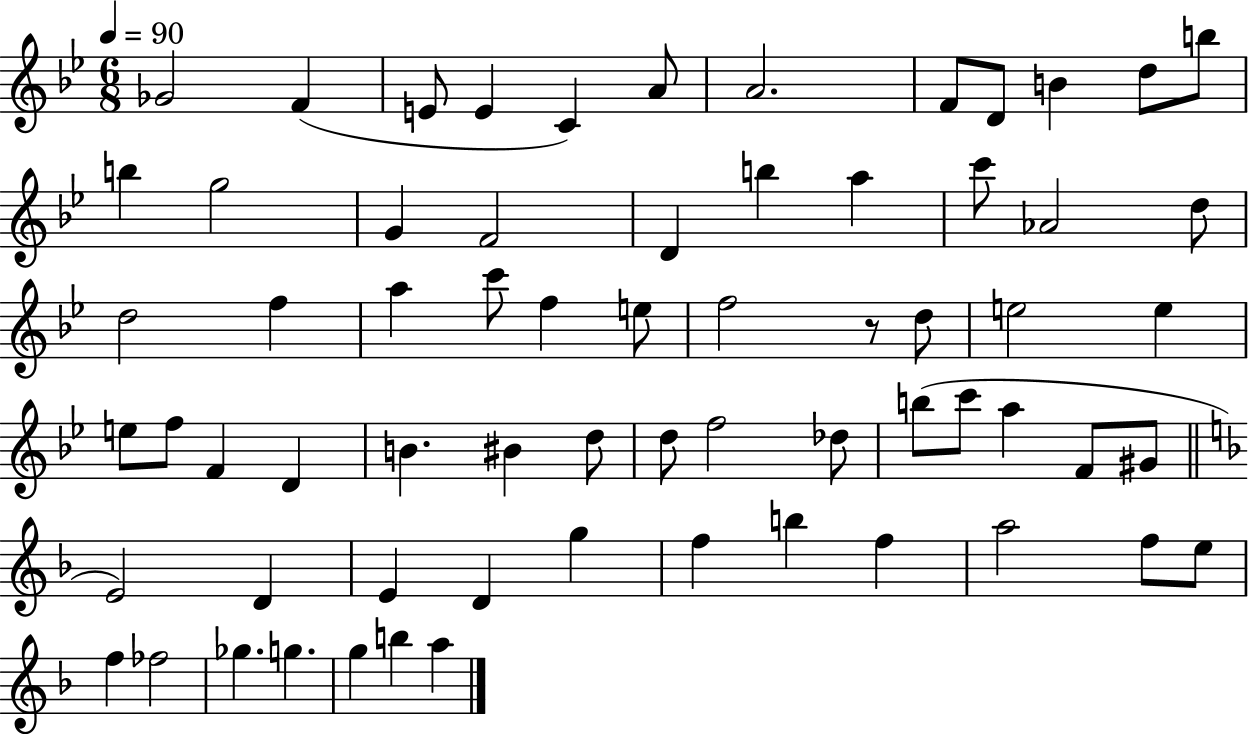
X:1
T:
M:6/8
L:1/8
Q:1/4=90
K:Bb
_G4 (F2 | =E =E2 C2) A | A6 | F D =B2 d =b |
=b2 g4 | G2 F4 | D2 =b2 a2 | c' _A4 d |
d4 f2 | a2 c' f2 =e | f4 z d | =e4 =e2 |
=e f F2 D2 | =B3 ^B2 d | d f4 _d | (=b c' a2 F ^G ||
K:F
E4) D2 | E2 D2 g2 | f2 =b2 f2 | a4 f e |
f2 _f4 | _g3 =g3 | g2 =b2 a2 |]